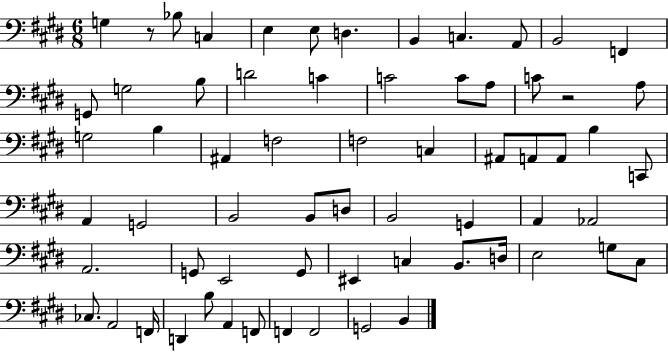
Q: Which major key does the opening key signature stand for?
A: E major